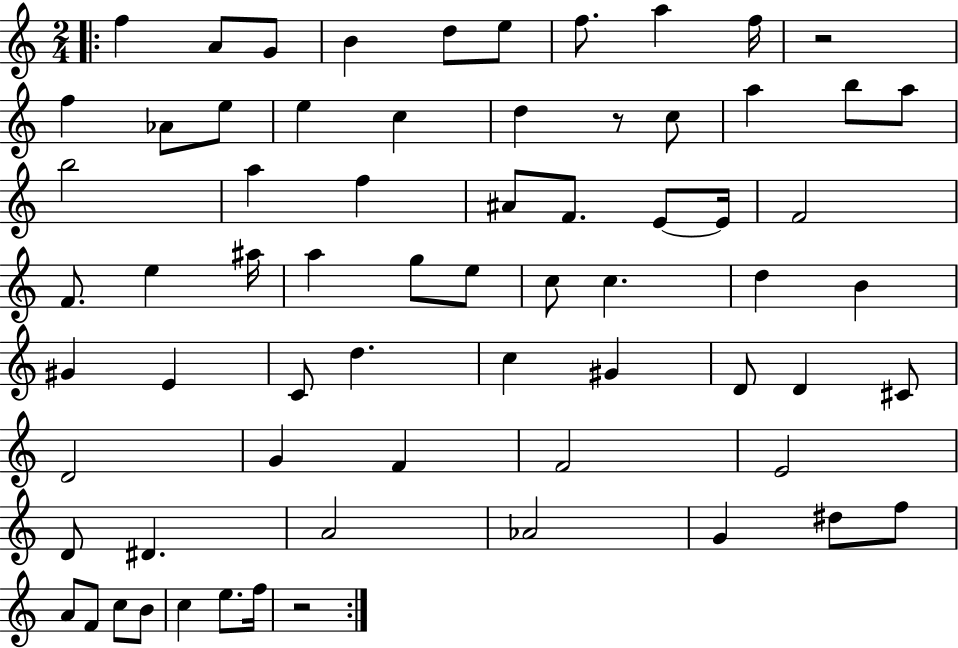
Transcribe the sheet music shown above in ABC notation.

X:1
T:
M:2/4
L:1/8
K:C
|: f2 A G | B2 d e | f3/2 a2 f/2 | z4 |
f2 _A e | e2 c2 | d2 z c | a2 b a |
b4 | a2 f2 | ^A F3/2 E- E/2 | F4 |
F3/2 e2 ^a/2 | a2 g e | c c3 | d2 B2 |
^G2 E2 | C d3 | c2 ^G2 | D D2 ^C |
D4 | G2 F2 | F4 | E4 |
D ^D3 | A4 | _A4 | G2 ^d f |
A F c B | c2 e3/2 f/2 | z4 :|